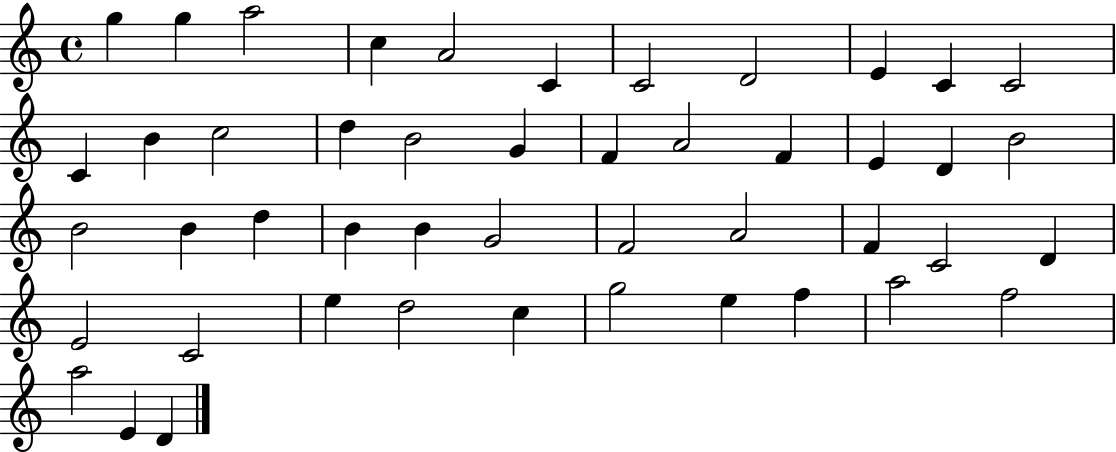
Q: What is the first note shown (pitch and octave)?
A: G5